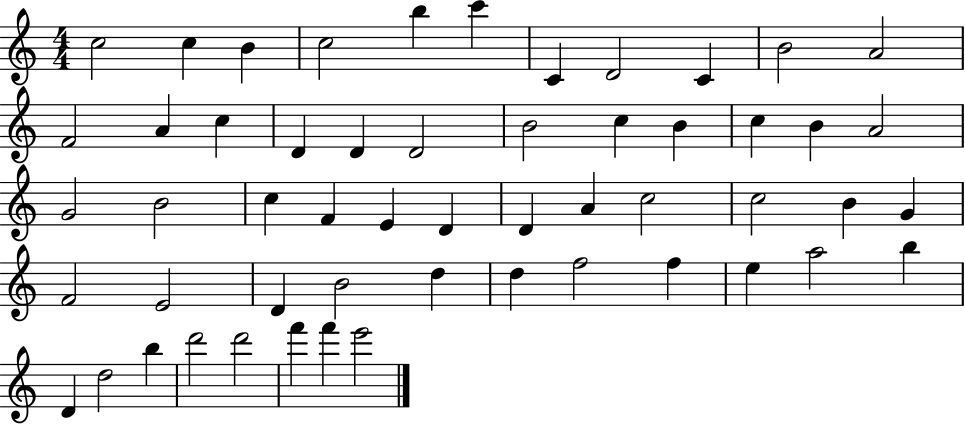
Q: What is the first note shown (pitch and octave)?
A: C5